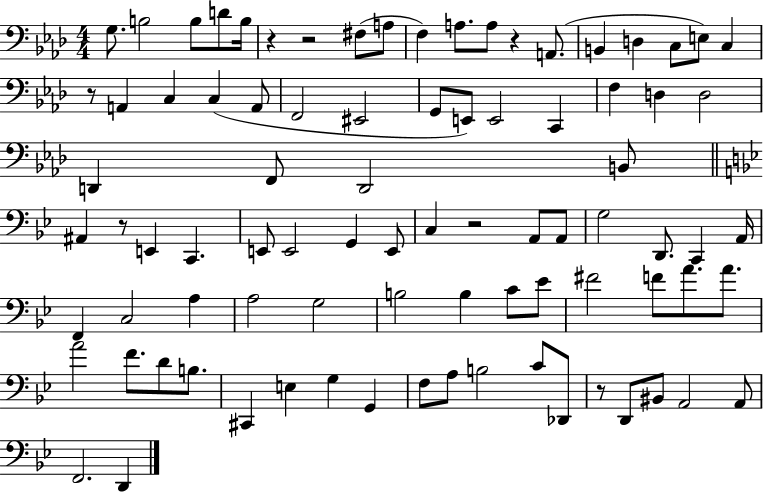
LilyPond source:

{
  \clef bass
  \numericTimeSignature
  \time 4/4
  \key aes \major
  g8. b2 b8 d'8 b16 | r4 r2 fis8( a8 | f4) a8. a8 r4 a,8.( | b,4 d4 c8 e8) c4 | \break r8 a,4 c4 c4( a,8 | f,2 eis,2 | g,8 e,8) e,2 c,4 | f4 d4 d2 | \break d,4 f,8 d,2 b,8 | \bar "||" \break \key bes \major ais,4 r8 e,4 c,4. | e,8 e,2 g,4 e,8 | c4 r2 a,8 a,8 | g2 d,8. c,4 a,16 | \break f,4 c2 a4 | a2 g2 | b2 b4 c'8 ees'8 | fis'2 f'8 a'8. a'8. | \break a'2 f'8. d'8 b8. | cis,4 e4 g4 g,4 | f8 a8 b2 c'8 des,8 | r8 d,8 bis,8 a,2 a,8 | \break f,2. d,4 | \bar "|."
}